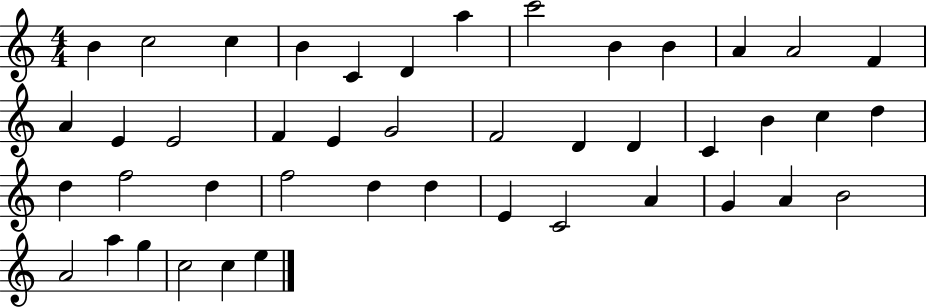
B4/q C5/h C5/q B4/q C4/q D4/q A5/q C6/h B4/q B4/q A4/q A4/h F4/q A4/q E4/q E4/h F4/q E4/q G4/h F4/h D4/q D4/q C4/q B4/q C5/q D5/q D5/q F5/h D5/q F5/h D5/q D5/q E4/q C4/h A4/q G4/q A4/q B4/h A4/h A5/q G5/q C5/h C5/q E5/q